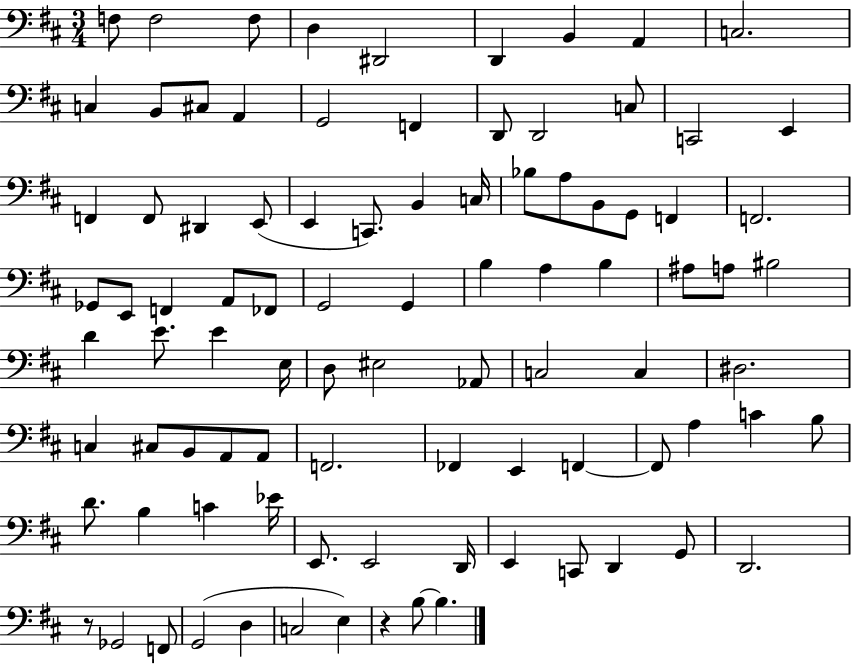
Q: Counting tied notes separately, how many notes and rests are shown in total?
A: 92